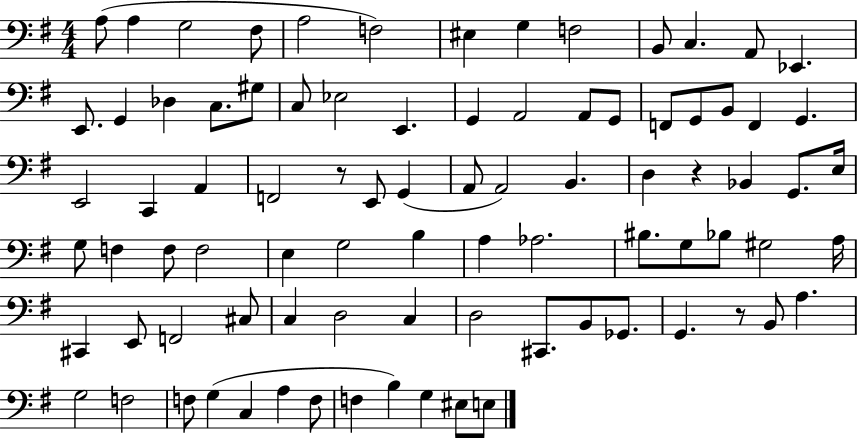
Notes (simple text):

A3/e A3/q G3/h F#3/e A3/h F3/h E#3/q G3/q F3/h B2/e C3/q. A2/e Eb2/q. E2/e. G2/q Db3/q C3/e. G#3/e C3/e Eb3/h E2/q. G2/q A2/h A2/e G2/e F2/e G2/e B2/e F2/q G2/q. E2/h C2/q A2/q F2/h R/e E2/e G2/q A2/e A2/h B2/q. D3/q R/q Bb2/q G2/e. E3/s G3/e F3/q F3/e F3/h E3/q G3/h B3/q A3/q Ab3/h. B#3/e. G3/e Bb3/e G#3/h A3/s C#2/q E2/e F2/h C#3/e C3/q D3/h C3/q D3/h C#2/e. B2/e Gb2/e. G2/q. R/e B2/e A3/q. G3/h F3/h F3/e G3/q C3/q A3/q F3/e F3/q B3/q G3/q E#3/e E3/e